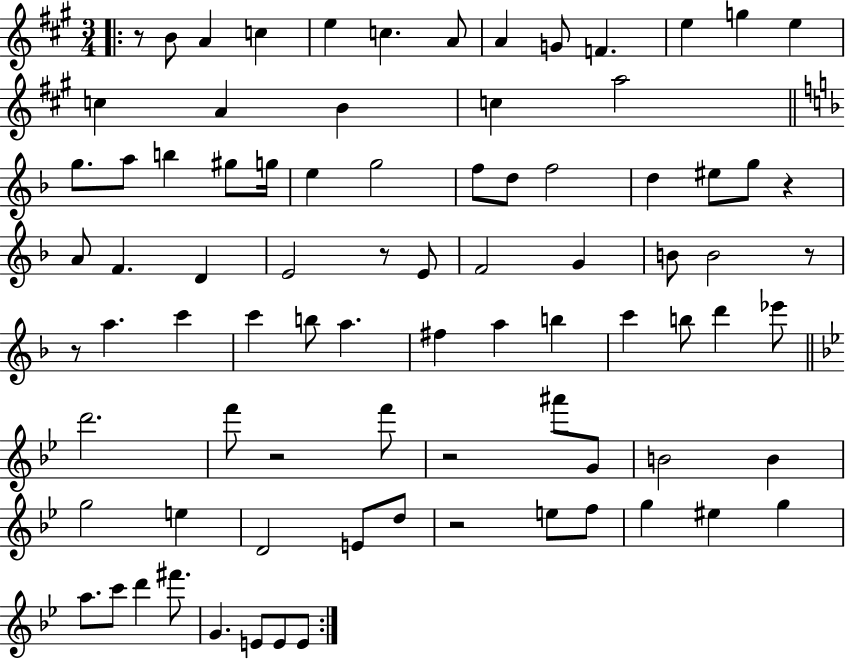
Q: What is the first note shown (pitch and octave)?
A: B4